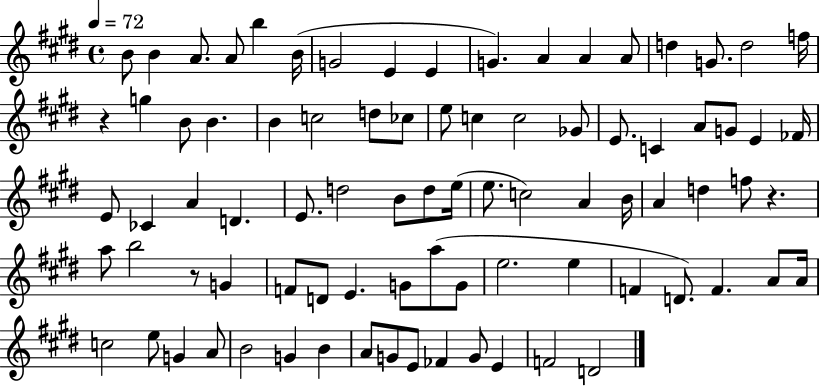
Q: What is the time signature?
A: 4/4